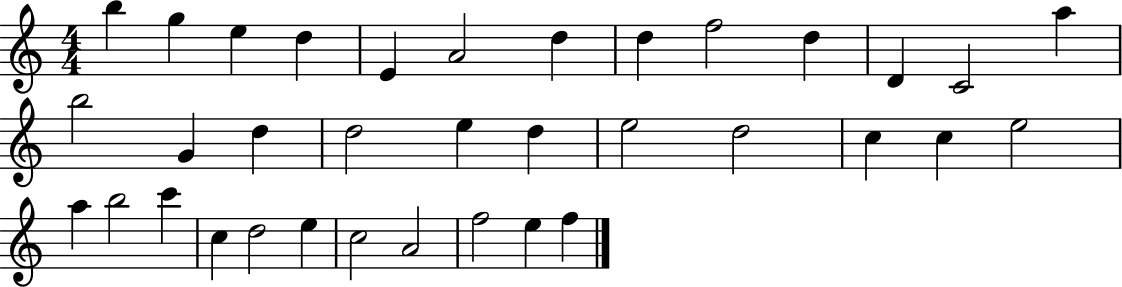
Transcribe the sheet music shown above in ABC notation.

X:1
T:
M:4/4
L:1/8
K:C
b2 g2 e2 d2 | E2 A4 d2 | d2 f4 d2 | D2 C4 a2 |
b4 G2 d2 | d4 e2 d2 | e4 d4 | c2 c2 e4 |
a2 b4 c'2 | c2 d4 e2 | c4 A4 | f4 e2 f2 |]